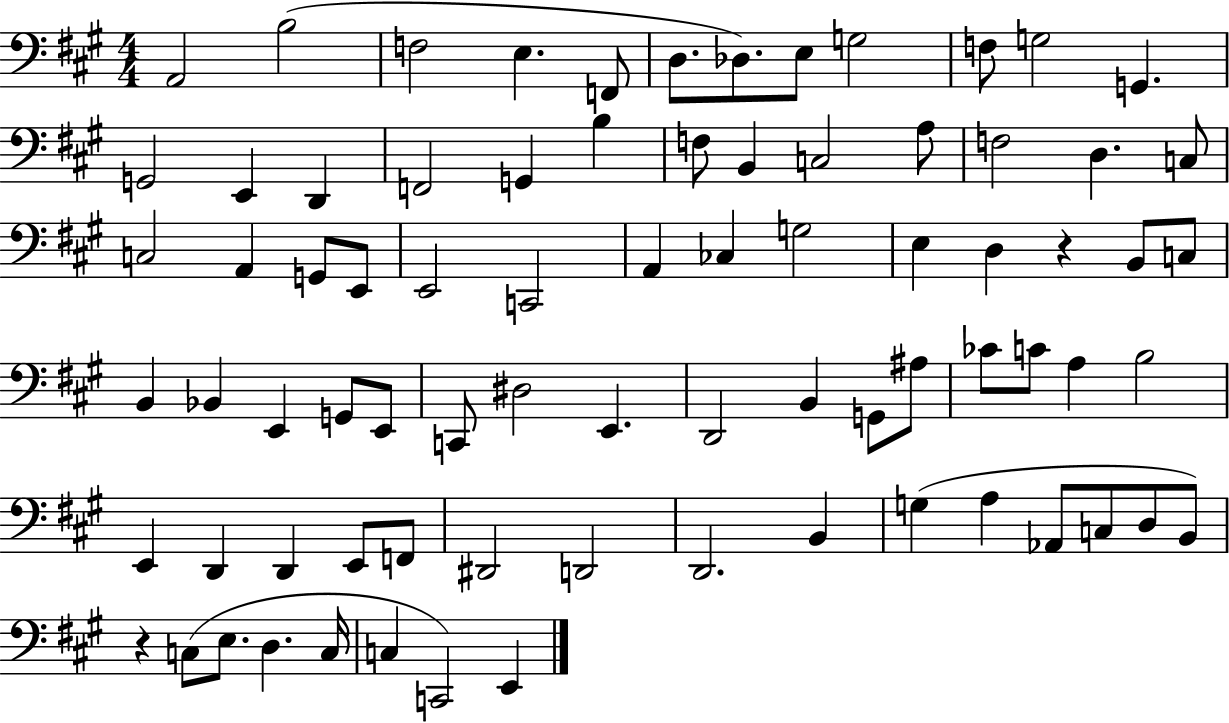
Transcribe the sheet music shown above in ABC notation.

X:1
T:
M:4/4
L:1/8
K:A clef=bass
A,,4 (B,4 | =F,4 E,3 =F,, | D,3/2 _D,3/2) E, =G,4 | =F, =G,4 =G,,3 |
=G,,4 E,,2 D,,2 | =F,,4 =G,,2 B,2 | =F, B,,2 =C,4 A, | =F,4 D,3 =C, |
=C,4 A,,2 =G,, E,, | E,,4 =C,,4 | A,,2 _C,2 =G,4 | E,2 D,2 z2 B,, =C, |
B,,2 _B,,2 E,,2 =G,, E,, | =C,, ^D,4 E,,3 | D,,4 B,,2 =G,, ^A, | _C =C A,2 B,4 |
E,,2 D,,2 D,,2 E,, =F,, | ^D,,4 =D,,4 | D,,6 B,,2 | (=G,2 A,2 _A,, =C, D, B,,) |
z2 (=C, E,3/2 D,3 =C,/2 | =C,2 =C,,4) E,,2 |]